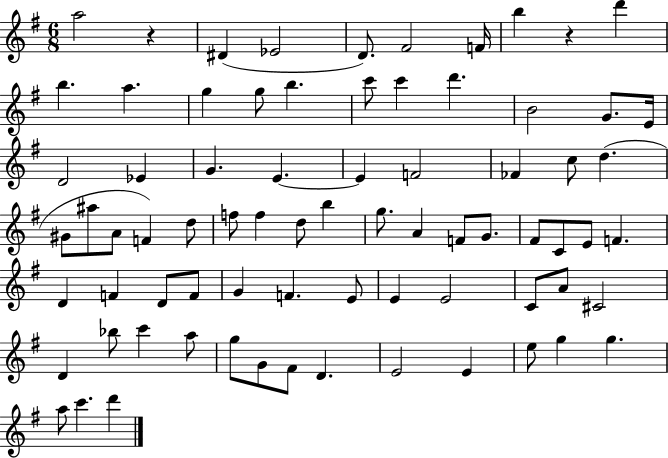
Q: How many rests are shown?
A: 2